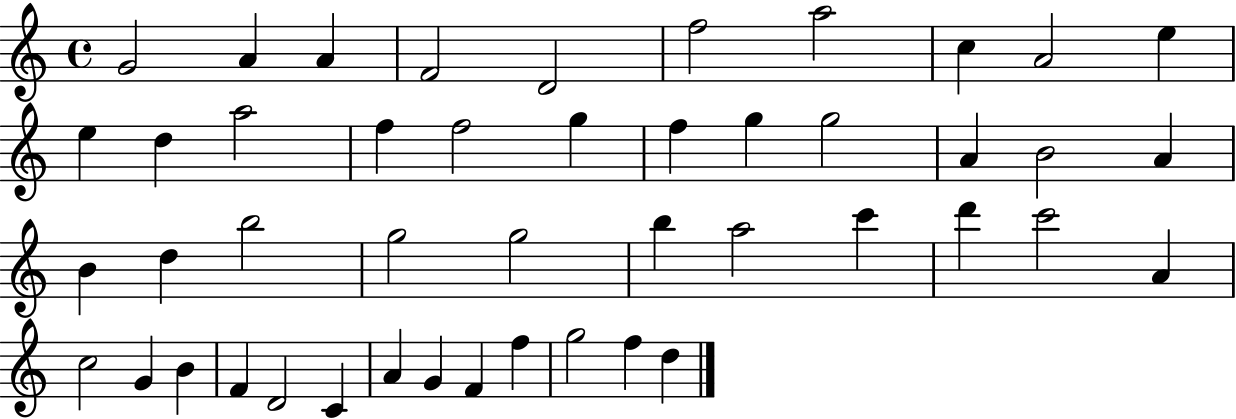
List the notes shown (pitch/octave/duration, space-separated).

G4/h A4/q A4/q F4/h D4/h F5/h A5/h C5/q A4/h E5/q E5/q D5/q A5/h F5/q F5/h G5/q F5/q G5/q G5/h A4/q B4/h A4/q B4/q D5/q B5/h G5/h G5/h B5/q A5/h C6/q D6/q C6/h A4/q C5/h G4/q B4/q F4/q D4/h C4/q A4/q G4/q F4/q F5/q G5/h F5/q D5/q